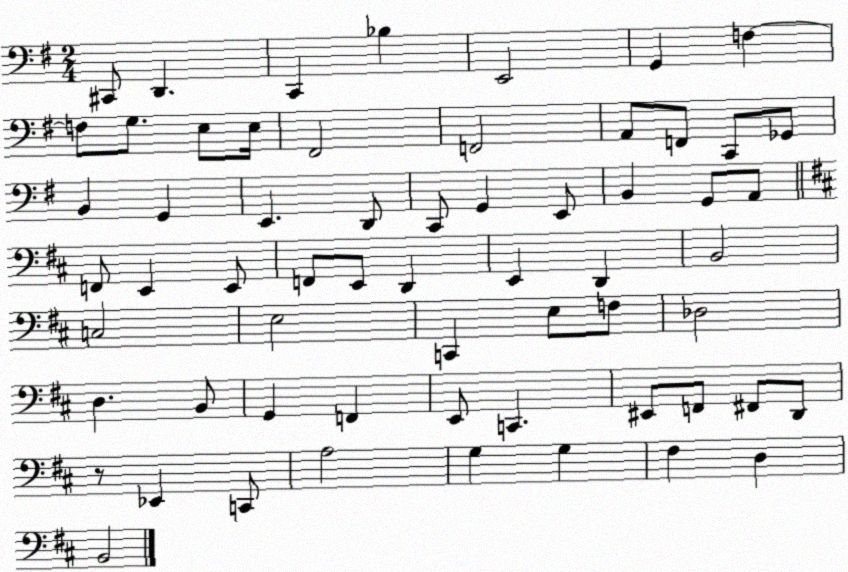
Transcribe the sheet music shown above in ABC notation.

X:1
T:
M:2/4
L:1/8
K:G clef=bass
^C,, D,,3 | C,,2 _B,2 | E,,4 | G,,2 =F,2- |
=F, G,3/2 E, E,/2 | F,,4 | =F,,4 | A,, =F,, C,, _G,, |
B,,2 G,,2 | E,,3 D,, | C,, G,,2 E,, | B,,2 G,, A,, ||
K:Bm clef=bass
=F,, E,,2 E,, | =F,, E,, D,,2 | E,,2 D,,2 | B,,4 |
=C,4 | E,4 | =C,,2 E, =F, | _D,4 |
D,3 B,, | G,,2 =F,,2 | E,, =C,,3 | ^E,, =F,, ^F,, D,, |
z _E,,2 =C,, | A,4 | G,2 G,2 | F,2 D,2 |
B,,4 |]